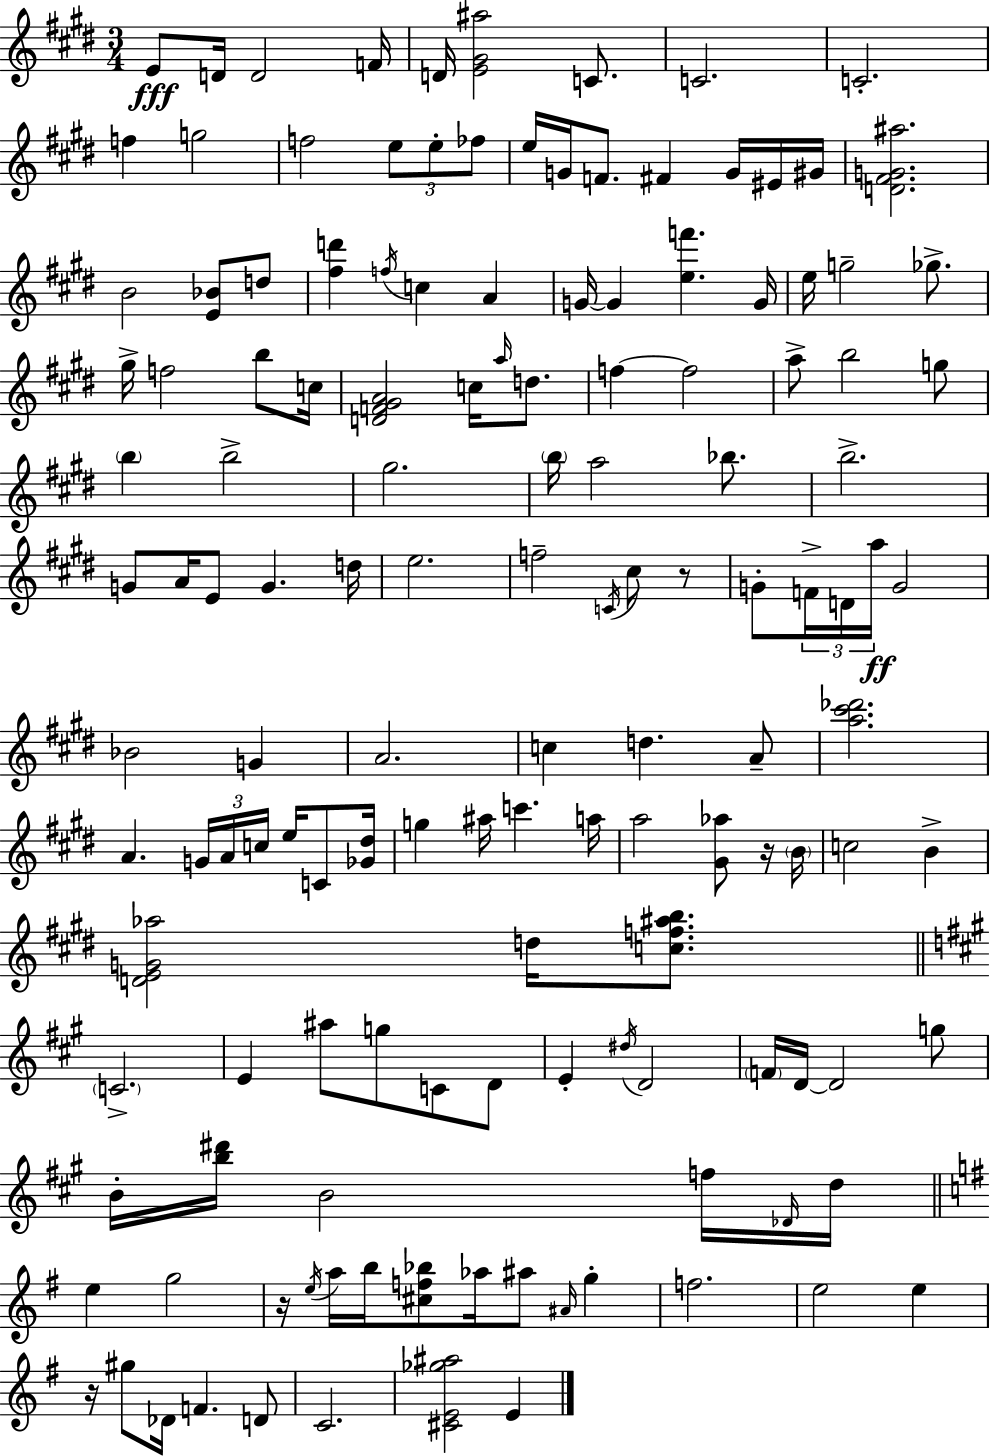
{
  \clef treble
  \numericTimeSignature
  \time 3/4
  \key e \major
  e'8\fff d'16 d'2 f'16 | d'16 <e' gis' ais''>2 c'8. | c'2. | c'2.-. | \break f''4 g''2 | f''2 \tuplet 3/2 { e''8 e''8-. fes''8 } | e''16 g'16 f'8. fis'4 g'16 eis'16 gis'16 | <d' fis' g' ais''>2. | \break b'2 <e' bes'>8 d''8 | <fis'' d'''>4 \acciaccatura { f''16 } c''4 a'4 | g'16~ g'4 <e'' f'''>4. g'16 | e''16 g''2-- ges''8.-> | \break gis''16-> f''2 b''8 c''16 | <d' f' gis' a'>2 c''16 \grace { a''16 } d''8. | f''4~ f''2 | a''8-> b''2 g''8 | \break \parenthesize b''4 b''2-> | gis''2. | \parenthesize b''16 a''2 bes''8. | b''2.-> | \break g'8 a'16 e'8 g'4. d''16 | e''2. | f''2-- \acciaccatura { c'16 } cis''8 r8 | g'8-. \tuplet 3/2 { f'16-> d'16 a''16\ff } g'2 | \break bes'2 g'4 | a'2. | c''4 d''4. a'8-- | <a'' cis''' des'''>2. | \break a'4. \tuplet 3/2 { g'16 a'16 c''16 } e''16 c'8 <ges' dis''>16 | g''4 ais''16 c'''4. a''16 | a''2 <gis' aes''>8 r16 \parenthesize b'16 | c''2 b'4-> | \break <d' e' g' aes''>2 d''16 <c'' f'' ais'' b''>8. | \bar "||" \break \key a \major \parenthesize c'2.-> | e'4 ais''8 g''8 c'8 d'8 | e'4-. \acciaccatura { dis''16 } d'2 | \parenthesize f'16 d'16~ d'2 g''8 | \break b'16-. <b'' dis'''>16 b'2 f''16 \grace { des'16 } d''16 | \bar "||" \break \key g \major e''4 g''2 | r16 \acciaccatura { e''16 } a''16 b''16 <cis'' f'' bes''>8 aes''16 ais''8 \grace { ais'16 } g''4-. | f''2. | e''2 e''4 | \break r16 gis''8 des'16 f'4. d'8 | c'2. | <cis' e' ges'' ais''>2 e'4 | \bar "|."
}